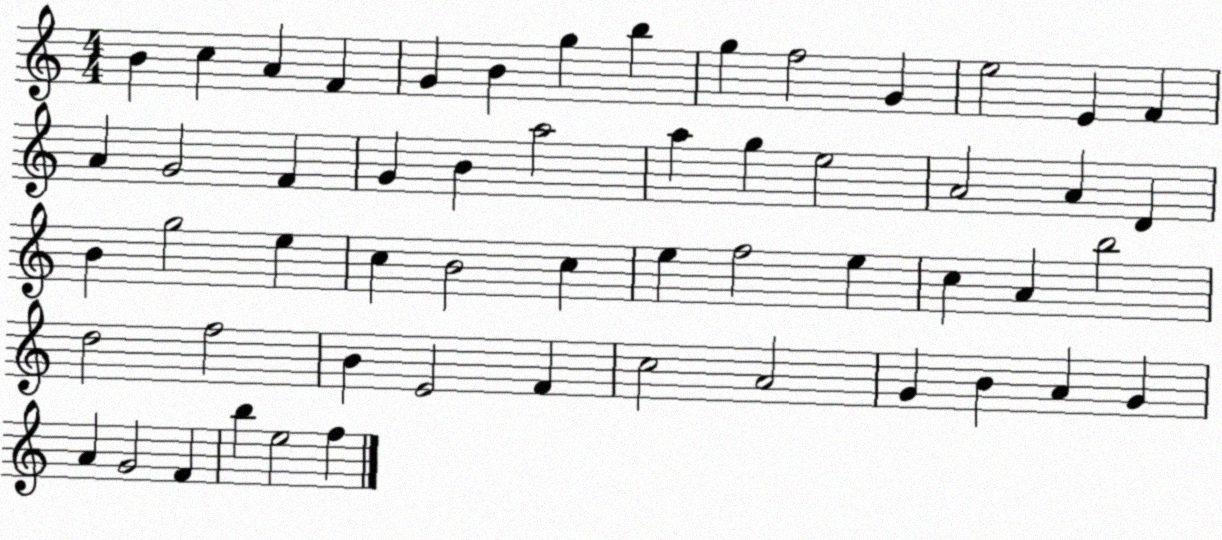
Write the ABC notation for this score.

X:1
T:
M:4/4
L:1/8
K:C
B2 c2 A2 F2 | G2 B2 g2 b2 | g2 f4 G2 | e4 E2 F2 |
A2 G4 F2 | G2 B2 a4 | a2 g2 e4 | A4 A2 D2 |
B2 g4 e2 | c2 B4 c2 | e2 f4 e2 | c2 A2 b4 |
d4 f4 | B2 E4 F2 | c4 A4 | G2 B2 A2 G2 |
A2 G4 F2 | b2 e4 f2 |]